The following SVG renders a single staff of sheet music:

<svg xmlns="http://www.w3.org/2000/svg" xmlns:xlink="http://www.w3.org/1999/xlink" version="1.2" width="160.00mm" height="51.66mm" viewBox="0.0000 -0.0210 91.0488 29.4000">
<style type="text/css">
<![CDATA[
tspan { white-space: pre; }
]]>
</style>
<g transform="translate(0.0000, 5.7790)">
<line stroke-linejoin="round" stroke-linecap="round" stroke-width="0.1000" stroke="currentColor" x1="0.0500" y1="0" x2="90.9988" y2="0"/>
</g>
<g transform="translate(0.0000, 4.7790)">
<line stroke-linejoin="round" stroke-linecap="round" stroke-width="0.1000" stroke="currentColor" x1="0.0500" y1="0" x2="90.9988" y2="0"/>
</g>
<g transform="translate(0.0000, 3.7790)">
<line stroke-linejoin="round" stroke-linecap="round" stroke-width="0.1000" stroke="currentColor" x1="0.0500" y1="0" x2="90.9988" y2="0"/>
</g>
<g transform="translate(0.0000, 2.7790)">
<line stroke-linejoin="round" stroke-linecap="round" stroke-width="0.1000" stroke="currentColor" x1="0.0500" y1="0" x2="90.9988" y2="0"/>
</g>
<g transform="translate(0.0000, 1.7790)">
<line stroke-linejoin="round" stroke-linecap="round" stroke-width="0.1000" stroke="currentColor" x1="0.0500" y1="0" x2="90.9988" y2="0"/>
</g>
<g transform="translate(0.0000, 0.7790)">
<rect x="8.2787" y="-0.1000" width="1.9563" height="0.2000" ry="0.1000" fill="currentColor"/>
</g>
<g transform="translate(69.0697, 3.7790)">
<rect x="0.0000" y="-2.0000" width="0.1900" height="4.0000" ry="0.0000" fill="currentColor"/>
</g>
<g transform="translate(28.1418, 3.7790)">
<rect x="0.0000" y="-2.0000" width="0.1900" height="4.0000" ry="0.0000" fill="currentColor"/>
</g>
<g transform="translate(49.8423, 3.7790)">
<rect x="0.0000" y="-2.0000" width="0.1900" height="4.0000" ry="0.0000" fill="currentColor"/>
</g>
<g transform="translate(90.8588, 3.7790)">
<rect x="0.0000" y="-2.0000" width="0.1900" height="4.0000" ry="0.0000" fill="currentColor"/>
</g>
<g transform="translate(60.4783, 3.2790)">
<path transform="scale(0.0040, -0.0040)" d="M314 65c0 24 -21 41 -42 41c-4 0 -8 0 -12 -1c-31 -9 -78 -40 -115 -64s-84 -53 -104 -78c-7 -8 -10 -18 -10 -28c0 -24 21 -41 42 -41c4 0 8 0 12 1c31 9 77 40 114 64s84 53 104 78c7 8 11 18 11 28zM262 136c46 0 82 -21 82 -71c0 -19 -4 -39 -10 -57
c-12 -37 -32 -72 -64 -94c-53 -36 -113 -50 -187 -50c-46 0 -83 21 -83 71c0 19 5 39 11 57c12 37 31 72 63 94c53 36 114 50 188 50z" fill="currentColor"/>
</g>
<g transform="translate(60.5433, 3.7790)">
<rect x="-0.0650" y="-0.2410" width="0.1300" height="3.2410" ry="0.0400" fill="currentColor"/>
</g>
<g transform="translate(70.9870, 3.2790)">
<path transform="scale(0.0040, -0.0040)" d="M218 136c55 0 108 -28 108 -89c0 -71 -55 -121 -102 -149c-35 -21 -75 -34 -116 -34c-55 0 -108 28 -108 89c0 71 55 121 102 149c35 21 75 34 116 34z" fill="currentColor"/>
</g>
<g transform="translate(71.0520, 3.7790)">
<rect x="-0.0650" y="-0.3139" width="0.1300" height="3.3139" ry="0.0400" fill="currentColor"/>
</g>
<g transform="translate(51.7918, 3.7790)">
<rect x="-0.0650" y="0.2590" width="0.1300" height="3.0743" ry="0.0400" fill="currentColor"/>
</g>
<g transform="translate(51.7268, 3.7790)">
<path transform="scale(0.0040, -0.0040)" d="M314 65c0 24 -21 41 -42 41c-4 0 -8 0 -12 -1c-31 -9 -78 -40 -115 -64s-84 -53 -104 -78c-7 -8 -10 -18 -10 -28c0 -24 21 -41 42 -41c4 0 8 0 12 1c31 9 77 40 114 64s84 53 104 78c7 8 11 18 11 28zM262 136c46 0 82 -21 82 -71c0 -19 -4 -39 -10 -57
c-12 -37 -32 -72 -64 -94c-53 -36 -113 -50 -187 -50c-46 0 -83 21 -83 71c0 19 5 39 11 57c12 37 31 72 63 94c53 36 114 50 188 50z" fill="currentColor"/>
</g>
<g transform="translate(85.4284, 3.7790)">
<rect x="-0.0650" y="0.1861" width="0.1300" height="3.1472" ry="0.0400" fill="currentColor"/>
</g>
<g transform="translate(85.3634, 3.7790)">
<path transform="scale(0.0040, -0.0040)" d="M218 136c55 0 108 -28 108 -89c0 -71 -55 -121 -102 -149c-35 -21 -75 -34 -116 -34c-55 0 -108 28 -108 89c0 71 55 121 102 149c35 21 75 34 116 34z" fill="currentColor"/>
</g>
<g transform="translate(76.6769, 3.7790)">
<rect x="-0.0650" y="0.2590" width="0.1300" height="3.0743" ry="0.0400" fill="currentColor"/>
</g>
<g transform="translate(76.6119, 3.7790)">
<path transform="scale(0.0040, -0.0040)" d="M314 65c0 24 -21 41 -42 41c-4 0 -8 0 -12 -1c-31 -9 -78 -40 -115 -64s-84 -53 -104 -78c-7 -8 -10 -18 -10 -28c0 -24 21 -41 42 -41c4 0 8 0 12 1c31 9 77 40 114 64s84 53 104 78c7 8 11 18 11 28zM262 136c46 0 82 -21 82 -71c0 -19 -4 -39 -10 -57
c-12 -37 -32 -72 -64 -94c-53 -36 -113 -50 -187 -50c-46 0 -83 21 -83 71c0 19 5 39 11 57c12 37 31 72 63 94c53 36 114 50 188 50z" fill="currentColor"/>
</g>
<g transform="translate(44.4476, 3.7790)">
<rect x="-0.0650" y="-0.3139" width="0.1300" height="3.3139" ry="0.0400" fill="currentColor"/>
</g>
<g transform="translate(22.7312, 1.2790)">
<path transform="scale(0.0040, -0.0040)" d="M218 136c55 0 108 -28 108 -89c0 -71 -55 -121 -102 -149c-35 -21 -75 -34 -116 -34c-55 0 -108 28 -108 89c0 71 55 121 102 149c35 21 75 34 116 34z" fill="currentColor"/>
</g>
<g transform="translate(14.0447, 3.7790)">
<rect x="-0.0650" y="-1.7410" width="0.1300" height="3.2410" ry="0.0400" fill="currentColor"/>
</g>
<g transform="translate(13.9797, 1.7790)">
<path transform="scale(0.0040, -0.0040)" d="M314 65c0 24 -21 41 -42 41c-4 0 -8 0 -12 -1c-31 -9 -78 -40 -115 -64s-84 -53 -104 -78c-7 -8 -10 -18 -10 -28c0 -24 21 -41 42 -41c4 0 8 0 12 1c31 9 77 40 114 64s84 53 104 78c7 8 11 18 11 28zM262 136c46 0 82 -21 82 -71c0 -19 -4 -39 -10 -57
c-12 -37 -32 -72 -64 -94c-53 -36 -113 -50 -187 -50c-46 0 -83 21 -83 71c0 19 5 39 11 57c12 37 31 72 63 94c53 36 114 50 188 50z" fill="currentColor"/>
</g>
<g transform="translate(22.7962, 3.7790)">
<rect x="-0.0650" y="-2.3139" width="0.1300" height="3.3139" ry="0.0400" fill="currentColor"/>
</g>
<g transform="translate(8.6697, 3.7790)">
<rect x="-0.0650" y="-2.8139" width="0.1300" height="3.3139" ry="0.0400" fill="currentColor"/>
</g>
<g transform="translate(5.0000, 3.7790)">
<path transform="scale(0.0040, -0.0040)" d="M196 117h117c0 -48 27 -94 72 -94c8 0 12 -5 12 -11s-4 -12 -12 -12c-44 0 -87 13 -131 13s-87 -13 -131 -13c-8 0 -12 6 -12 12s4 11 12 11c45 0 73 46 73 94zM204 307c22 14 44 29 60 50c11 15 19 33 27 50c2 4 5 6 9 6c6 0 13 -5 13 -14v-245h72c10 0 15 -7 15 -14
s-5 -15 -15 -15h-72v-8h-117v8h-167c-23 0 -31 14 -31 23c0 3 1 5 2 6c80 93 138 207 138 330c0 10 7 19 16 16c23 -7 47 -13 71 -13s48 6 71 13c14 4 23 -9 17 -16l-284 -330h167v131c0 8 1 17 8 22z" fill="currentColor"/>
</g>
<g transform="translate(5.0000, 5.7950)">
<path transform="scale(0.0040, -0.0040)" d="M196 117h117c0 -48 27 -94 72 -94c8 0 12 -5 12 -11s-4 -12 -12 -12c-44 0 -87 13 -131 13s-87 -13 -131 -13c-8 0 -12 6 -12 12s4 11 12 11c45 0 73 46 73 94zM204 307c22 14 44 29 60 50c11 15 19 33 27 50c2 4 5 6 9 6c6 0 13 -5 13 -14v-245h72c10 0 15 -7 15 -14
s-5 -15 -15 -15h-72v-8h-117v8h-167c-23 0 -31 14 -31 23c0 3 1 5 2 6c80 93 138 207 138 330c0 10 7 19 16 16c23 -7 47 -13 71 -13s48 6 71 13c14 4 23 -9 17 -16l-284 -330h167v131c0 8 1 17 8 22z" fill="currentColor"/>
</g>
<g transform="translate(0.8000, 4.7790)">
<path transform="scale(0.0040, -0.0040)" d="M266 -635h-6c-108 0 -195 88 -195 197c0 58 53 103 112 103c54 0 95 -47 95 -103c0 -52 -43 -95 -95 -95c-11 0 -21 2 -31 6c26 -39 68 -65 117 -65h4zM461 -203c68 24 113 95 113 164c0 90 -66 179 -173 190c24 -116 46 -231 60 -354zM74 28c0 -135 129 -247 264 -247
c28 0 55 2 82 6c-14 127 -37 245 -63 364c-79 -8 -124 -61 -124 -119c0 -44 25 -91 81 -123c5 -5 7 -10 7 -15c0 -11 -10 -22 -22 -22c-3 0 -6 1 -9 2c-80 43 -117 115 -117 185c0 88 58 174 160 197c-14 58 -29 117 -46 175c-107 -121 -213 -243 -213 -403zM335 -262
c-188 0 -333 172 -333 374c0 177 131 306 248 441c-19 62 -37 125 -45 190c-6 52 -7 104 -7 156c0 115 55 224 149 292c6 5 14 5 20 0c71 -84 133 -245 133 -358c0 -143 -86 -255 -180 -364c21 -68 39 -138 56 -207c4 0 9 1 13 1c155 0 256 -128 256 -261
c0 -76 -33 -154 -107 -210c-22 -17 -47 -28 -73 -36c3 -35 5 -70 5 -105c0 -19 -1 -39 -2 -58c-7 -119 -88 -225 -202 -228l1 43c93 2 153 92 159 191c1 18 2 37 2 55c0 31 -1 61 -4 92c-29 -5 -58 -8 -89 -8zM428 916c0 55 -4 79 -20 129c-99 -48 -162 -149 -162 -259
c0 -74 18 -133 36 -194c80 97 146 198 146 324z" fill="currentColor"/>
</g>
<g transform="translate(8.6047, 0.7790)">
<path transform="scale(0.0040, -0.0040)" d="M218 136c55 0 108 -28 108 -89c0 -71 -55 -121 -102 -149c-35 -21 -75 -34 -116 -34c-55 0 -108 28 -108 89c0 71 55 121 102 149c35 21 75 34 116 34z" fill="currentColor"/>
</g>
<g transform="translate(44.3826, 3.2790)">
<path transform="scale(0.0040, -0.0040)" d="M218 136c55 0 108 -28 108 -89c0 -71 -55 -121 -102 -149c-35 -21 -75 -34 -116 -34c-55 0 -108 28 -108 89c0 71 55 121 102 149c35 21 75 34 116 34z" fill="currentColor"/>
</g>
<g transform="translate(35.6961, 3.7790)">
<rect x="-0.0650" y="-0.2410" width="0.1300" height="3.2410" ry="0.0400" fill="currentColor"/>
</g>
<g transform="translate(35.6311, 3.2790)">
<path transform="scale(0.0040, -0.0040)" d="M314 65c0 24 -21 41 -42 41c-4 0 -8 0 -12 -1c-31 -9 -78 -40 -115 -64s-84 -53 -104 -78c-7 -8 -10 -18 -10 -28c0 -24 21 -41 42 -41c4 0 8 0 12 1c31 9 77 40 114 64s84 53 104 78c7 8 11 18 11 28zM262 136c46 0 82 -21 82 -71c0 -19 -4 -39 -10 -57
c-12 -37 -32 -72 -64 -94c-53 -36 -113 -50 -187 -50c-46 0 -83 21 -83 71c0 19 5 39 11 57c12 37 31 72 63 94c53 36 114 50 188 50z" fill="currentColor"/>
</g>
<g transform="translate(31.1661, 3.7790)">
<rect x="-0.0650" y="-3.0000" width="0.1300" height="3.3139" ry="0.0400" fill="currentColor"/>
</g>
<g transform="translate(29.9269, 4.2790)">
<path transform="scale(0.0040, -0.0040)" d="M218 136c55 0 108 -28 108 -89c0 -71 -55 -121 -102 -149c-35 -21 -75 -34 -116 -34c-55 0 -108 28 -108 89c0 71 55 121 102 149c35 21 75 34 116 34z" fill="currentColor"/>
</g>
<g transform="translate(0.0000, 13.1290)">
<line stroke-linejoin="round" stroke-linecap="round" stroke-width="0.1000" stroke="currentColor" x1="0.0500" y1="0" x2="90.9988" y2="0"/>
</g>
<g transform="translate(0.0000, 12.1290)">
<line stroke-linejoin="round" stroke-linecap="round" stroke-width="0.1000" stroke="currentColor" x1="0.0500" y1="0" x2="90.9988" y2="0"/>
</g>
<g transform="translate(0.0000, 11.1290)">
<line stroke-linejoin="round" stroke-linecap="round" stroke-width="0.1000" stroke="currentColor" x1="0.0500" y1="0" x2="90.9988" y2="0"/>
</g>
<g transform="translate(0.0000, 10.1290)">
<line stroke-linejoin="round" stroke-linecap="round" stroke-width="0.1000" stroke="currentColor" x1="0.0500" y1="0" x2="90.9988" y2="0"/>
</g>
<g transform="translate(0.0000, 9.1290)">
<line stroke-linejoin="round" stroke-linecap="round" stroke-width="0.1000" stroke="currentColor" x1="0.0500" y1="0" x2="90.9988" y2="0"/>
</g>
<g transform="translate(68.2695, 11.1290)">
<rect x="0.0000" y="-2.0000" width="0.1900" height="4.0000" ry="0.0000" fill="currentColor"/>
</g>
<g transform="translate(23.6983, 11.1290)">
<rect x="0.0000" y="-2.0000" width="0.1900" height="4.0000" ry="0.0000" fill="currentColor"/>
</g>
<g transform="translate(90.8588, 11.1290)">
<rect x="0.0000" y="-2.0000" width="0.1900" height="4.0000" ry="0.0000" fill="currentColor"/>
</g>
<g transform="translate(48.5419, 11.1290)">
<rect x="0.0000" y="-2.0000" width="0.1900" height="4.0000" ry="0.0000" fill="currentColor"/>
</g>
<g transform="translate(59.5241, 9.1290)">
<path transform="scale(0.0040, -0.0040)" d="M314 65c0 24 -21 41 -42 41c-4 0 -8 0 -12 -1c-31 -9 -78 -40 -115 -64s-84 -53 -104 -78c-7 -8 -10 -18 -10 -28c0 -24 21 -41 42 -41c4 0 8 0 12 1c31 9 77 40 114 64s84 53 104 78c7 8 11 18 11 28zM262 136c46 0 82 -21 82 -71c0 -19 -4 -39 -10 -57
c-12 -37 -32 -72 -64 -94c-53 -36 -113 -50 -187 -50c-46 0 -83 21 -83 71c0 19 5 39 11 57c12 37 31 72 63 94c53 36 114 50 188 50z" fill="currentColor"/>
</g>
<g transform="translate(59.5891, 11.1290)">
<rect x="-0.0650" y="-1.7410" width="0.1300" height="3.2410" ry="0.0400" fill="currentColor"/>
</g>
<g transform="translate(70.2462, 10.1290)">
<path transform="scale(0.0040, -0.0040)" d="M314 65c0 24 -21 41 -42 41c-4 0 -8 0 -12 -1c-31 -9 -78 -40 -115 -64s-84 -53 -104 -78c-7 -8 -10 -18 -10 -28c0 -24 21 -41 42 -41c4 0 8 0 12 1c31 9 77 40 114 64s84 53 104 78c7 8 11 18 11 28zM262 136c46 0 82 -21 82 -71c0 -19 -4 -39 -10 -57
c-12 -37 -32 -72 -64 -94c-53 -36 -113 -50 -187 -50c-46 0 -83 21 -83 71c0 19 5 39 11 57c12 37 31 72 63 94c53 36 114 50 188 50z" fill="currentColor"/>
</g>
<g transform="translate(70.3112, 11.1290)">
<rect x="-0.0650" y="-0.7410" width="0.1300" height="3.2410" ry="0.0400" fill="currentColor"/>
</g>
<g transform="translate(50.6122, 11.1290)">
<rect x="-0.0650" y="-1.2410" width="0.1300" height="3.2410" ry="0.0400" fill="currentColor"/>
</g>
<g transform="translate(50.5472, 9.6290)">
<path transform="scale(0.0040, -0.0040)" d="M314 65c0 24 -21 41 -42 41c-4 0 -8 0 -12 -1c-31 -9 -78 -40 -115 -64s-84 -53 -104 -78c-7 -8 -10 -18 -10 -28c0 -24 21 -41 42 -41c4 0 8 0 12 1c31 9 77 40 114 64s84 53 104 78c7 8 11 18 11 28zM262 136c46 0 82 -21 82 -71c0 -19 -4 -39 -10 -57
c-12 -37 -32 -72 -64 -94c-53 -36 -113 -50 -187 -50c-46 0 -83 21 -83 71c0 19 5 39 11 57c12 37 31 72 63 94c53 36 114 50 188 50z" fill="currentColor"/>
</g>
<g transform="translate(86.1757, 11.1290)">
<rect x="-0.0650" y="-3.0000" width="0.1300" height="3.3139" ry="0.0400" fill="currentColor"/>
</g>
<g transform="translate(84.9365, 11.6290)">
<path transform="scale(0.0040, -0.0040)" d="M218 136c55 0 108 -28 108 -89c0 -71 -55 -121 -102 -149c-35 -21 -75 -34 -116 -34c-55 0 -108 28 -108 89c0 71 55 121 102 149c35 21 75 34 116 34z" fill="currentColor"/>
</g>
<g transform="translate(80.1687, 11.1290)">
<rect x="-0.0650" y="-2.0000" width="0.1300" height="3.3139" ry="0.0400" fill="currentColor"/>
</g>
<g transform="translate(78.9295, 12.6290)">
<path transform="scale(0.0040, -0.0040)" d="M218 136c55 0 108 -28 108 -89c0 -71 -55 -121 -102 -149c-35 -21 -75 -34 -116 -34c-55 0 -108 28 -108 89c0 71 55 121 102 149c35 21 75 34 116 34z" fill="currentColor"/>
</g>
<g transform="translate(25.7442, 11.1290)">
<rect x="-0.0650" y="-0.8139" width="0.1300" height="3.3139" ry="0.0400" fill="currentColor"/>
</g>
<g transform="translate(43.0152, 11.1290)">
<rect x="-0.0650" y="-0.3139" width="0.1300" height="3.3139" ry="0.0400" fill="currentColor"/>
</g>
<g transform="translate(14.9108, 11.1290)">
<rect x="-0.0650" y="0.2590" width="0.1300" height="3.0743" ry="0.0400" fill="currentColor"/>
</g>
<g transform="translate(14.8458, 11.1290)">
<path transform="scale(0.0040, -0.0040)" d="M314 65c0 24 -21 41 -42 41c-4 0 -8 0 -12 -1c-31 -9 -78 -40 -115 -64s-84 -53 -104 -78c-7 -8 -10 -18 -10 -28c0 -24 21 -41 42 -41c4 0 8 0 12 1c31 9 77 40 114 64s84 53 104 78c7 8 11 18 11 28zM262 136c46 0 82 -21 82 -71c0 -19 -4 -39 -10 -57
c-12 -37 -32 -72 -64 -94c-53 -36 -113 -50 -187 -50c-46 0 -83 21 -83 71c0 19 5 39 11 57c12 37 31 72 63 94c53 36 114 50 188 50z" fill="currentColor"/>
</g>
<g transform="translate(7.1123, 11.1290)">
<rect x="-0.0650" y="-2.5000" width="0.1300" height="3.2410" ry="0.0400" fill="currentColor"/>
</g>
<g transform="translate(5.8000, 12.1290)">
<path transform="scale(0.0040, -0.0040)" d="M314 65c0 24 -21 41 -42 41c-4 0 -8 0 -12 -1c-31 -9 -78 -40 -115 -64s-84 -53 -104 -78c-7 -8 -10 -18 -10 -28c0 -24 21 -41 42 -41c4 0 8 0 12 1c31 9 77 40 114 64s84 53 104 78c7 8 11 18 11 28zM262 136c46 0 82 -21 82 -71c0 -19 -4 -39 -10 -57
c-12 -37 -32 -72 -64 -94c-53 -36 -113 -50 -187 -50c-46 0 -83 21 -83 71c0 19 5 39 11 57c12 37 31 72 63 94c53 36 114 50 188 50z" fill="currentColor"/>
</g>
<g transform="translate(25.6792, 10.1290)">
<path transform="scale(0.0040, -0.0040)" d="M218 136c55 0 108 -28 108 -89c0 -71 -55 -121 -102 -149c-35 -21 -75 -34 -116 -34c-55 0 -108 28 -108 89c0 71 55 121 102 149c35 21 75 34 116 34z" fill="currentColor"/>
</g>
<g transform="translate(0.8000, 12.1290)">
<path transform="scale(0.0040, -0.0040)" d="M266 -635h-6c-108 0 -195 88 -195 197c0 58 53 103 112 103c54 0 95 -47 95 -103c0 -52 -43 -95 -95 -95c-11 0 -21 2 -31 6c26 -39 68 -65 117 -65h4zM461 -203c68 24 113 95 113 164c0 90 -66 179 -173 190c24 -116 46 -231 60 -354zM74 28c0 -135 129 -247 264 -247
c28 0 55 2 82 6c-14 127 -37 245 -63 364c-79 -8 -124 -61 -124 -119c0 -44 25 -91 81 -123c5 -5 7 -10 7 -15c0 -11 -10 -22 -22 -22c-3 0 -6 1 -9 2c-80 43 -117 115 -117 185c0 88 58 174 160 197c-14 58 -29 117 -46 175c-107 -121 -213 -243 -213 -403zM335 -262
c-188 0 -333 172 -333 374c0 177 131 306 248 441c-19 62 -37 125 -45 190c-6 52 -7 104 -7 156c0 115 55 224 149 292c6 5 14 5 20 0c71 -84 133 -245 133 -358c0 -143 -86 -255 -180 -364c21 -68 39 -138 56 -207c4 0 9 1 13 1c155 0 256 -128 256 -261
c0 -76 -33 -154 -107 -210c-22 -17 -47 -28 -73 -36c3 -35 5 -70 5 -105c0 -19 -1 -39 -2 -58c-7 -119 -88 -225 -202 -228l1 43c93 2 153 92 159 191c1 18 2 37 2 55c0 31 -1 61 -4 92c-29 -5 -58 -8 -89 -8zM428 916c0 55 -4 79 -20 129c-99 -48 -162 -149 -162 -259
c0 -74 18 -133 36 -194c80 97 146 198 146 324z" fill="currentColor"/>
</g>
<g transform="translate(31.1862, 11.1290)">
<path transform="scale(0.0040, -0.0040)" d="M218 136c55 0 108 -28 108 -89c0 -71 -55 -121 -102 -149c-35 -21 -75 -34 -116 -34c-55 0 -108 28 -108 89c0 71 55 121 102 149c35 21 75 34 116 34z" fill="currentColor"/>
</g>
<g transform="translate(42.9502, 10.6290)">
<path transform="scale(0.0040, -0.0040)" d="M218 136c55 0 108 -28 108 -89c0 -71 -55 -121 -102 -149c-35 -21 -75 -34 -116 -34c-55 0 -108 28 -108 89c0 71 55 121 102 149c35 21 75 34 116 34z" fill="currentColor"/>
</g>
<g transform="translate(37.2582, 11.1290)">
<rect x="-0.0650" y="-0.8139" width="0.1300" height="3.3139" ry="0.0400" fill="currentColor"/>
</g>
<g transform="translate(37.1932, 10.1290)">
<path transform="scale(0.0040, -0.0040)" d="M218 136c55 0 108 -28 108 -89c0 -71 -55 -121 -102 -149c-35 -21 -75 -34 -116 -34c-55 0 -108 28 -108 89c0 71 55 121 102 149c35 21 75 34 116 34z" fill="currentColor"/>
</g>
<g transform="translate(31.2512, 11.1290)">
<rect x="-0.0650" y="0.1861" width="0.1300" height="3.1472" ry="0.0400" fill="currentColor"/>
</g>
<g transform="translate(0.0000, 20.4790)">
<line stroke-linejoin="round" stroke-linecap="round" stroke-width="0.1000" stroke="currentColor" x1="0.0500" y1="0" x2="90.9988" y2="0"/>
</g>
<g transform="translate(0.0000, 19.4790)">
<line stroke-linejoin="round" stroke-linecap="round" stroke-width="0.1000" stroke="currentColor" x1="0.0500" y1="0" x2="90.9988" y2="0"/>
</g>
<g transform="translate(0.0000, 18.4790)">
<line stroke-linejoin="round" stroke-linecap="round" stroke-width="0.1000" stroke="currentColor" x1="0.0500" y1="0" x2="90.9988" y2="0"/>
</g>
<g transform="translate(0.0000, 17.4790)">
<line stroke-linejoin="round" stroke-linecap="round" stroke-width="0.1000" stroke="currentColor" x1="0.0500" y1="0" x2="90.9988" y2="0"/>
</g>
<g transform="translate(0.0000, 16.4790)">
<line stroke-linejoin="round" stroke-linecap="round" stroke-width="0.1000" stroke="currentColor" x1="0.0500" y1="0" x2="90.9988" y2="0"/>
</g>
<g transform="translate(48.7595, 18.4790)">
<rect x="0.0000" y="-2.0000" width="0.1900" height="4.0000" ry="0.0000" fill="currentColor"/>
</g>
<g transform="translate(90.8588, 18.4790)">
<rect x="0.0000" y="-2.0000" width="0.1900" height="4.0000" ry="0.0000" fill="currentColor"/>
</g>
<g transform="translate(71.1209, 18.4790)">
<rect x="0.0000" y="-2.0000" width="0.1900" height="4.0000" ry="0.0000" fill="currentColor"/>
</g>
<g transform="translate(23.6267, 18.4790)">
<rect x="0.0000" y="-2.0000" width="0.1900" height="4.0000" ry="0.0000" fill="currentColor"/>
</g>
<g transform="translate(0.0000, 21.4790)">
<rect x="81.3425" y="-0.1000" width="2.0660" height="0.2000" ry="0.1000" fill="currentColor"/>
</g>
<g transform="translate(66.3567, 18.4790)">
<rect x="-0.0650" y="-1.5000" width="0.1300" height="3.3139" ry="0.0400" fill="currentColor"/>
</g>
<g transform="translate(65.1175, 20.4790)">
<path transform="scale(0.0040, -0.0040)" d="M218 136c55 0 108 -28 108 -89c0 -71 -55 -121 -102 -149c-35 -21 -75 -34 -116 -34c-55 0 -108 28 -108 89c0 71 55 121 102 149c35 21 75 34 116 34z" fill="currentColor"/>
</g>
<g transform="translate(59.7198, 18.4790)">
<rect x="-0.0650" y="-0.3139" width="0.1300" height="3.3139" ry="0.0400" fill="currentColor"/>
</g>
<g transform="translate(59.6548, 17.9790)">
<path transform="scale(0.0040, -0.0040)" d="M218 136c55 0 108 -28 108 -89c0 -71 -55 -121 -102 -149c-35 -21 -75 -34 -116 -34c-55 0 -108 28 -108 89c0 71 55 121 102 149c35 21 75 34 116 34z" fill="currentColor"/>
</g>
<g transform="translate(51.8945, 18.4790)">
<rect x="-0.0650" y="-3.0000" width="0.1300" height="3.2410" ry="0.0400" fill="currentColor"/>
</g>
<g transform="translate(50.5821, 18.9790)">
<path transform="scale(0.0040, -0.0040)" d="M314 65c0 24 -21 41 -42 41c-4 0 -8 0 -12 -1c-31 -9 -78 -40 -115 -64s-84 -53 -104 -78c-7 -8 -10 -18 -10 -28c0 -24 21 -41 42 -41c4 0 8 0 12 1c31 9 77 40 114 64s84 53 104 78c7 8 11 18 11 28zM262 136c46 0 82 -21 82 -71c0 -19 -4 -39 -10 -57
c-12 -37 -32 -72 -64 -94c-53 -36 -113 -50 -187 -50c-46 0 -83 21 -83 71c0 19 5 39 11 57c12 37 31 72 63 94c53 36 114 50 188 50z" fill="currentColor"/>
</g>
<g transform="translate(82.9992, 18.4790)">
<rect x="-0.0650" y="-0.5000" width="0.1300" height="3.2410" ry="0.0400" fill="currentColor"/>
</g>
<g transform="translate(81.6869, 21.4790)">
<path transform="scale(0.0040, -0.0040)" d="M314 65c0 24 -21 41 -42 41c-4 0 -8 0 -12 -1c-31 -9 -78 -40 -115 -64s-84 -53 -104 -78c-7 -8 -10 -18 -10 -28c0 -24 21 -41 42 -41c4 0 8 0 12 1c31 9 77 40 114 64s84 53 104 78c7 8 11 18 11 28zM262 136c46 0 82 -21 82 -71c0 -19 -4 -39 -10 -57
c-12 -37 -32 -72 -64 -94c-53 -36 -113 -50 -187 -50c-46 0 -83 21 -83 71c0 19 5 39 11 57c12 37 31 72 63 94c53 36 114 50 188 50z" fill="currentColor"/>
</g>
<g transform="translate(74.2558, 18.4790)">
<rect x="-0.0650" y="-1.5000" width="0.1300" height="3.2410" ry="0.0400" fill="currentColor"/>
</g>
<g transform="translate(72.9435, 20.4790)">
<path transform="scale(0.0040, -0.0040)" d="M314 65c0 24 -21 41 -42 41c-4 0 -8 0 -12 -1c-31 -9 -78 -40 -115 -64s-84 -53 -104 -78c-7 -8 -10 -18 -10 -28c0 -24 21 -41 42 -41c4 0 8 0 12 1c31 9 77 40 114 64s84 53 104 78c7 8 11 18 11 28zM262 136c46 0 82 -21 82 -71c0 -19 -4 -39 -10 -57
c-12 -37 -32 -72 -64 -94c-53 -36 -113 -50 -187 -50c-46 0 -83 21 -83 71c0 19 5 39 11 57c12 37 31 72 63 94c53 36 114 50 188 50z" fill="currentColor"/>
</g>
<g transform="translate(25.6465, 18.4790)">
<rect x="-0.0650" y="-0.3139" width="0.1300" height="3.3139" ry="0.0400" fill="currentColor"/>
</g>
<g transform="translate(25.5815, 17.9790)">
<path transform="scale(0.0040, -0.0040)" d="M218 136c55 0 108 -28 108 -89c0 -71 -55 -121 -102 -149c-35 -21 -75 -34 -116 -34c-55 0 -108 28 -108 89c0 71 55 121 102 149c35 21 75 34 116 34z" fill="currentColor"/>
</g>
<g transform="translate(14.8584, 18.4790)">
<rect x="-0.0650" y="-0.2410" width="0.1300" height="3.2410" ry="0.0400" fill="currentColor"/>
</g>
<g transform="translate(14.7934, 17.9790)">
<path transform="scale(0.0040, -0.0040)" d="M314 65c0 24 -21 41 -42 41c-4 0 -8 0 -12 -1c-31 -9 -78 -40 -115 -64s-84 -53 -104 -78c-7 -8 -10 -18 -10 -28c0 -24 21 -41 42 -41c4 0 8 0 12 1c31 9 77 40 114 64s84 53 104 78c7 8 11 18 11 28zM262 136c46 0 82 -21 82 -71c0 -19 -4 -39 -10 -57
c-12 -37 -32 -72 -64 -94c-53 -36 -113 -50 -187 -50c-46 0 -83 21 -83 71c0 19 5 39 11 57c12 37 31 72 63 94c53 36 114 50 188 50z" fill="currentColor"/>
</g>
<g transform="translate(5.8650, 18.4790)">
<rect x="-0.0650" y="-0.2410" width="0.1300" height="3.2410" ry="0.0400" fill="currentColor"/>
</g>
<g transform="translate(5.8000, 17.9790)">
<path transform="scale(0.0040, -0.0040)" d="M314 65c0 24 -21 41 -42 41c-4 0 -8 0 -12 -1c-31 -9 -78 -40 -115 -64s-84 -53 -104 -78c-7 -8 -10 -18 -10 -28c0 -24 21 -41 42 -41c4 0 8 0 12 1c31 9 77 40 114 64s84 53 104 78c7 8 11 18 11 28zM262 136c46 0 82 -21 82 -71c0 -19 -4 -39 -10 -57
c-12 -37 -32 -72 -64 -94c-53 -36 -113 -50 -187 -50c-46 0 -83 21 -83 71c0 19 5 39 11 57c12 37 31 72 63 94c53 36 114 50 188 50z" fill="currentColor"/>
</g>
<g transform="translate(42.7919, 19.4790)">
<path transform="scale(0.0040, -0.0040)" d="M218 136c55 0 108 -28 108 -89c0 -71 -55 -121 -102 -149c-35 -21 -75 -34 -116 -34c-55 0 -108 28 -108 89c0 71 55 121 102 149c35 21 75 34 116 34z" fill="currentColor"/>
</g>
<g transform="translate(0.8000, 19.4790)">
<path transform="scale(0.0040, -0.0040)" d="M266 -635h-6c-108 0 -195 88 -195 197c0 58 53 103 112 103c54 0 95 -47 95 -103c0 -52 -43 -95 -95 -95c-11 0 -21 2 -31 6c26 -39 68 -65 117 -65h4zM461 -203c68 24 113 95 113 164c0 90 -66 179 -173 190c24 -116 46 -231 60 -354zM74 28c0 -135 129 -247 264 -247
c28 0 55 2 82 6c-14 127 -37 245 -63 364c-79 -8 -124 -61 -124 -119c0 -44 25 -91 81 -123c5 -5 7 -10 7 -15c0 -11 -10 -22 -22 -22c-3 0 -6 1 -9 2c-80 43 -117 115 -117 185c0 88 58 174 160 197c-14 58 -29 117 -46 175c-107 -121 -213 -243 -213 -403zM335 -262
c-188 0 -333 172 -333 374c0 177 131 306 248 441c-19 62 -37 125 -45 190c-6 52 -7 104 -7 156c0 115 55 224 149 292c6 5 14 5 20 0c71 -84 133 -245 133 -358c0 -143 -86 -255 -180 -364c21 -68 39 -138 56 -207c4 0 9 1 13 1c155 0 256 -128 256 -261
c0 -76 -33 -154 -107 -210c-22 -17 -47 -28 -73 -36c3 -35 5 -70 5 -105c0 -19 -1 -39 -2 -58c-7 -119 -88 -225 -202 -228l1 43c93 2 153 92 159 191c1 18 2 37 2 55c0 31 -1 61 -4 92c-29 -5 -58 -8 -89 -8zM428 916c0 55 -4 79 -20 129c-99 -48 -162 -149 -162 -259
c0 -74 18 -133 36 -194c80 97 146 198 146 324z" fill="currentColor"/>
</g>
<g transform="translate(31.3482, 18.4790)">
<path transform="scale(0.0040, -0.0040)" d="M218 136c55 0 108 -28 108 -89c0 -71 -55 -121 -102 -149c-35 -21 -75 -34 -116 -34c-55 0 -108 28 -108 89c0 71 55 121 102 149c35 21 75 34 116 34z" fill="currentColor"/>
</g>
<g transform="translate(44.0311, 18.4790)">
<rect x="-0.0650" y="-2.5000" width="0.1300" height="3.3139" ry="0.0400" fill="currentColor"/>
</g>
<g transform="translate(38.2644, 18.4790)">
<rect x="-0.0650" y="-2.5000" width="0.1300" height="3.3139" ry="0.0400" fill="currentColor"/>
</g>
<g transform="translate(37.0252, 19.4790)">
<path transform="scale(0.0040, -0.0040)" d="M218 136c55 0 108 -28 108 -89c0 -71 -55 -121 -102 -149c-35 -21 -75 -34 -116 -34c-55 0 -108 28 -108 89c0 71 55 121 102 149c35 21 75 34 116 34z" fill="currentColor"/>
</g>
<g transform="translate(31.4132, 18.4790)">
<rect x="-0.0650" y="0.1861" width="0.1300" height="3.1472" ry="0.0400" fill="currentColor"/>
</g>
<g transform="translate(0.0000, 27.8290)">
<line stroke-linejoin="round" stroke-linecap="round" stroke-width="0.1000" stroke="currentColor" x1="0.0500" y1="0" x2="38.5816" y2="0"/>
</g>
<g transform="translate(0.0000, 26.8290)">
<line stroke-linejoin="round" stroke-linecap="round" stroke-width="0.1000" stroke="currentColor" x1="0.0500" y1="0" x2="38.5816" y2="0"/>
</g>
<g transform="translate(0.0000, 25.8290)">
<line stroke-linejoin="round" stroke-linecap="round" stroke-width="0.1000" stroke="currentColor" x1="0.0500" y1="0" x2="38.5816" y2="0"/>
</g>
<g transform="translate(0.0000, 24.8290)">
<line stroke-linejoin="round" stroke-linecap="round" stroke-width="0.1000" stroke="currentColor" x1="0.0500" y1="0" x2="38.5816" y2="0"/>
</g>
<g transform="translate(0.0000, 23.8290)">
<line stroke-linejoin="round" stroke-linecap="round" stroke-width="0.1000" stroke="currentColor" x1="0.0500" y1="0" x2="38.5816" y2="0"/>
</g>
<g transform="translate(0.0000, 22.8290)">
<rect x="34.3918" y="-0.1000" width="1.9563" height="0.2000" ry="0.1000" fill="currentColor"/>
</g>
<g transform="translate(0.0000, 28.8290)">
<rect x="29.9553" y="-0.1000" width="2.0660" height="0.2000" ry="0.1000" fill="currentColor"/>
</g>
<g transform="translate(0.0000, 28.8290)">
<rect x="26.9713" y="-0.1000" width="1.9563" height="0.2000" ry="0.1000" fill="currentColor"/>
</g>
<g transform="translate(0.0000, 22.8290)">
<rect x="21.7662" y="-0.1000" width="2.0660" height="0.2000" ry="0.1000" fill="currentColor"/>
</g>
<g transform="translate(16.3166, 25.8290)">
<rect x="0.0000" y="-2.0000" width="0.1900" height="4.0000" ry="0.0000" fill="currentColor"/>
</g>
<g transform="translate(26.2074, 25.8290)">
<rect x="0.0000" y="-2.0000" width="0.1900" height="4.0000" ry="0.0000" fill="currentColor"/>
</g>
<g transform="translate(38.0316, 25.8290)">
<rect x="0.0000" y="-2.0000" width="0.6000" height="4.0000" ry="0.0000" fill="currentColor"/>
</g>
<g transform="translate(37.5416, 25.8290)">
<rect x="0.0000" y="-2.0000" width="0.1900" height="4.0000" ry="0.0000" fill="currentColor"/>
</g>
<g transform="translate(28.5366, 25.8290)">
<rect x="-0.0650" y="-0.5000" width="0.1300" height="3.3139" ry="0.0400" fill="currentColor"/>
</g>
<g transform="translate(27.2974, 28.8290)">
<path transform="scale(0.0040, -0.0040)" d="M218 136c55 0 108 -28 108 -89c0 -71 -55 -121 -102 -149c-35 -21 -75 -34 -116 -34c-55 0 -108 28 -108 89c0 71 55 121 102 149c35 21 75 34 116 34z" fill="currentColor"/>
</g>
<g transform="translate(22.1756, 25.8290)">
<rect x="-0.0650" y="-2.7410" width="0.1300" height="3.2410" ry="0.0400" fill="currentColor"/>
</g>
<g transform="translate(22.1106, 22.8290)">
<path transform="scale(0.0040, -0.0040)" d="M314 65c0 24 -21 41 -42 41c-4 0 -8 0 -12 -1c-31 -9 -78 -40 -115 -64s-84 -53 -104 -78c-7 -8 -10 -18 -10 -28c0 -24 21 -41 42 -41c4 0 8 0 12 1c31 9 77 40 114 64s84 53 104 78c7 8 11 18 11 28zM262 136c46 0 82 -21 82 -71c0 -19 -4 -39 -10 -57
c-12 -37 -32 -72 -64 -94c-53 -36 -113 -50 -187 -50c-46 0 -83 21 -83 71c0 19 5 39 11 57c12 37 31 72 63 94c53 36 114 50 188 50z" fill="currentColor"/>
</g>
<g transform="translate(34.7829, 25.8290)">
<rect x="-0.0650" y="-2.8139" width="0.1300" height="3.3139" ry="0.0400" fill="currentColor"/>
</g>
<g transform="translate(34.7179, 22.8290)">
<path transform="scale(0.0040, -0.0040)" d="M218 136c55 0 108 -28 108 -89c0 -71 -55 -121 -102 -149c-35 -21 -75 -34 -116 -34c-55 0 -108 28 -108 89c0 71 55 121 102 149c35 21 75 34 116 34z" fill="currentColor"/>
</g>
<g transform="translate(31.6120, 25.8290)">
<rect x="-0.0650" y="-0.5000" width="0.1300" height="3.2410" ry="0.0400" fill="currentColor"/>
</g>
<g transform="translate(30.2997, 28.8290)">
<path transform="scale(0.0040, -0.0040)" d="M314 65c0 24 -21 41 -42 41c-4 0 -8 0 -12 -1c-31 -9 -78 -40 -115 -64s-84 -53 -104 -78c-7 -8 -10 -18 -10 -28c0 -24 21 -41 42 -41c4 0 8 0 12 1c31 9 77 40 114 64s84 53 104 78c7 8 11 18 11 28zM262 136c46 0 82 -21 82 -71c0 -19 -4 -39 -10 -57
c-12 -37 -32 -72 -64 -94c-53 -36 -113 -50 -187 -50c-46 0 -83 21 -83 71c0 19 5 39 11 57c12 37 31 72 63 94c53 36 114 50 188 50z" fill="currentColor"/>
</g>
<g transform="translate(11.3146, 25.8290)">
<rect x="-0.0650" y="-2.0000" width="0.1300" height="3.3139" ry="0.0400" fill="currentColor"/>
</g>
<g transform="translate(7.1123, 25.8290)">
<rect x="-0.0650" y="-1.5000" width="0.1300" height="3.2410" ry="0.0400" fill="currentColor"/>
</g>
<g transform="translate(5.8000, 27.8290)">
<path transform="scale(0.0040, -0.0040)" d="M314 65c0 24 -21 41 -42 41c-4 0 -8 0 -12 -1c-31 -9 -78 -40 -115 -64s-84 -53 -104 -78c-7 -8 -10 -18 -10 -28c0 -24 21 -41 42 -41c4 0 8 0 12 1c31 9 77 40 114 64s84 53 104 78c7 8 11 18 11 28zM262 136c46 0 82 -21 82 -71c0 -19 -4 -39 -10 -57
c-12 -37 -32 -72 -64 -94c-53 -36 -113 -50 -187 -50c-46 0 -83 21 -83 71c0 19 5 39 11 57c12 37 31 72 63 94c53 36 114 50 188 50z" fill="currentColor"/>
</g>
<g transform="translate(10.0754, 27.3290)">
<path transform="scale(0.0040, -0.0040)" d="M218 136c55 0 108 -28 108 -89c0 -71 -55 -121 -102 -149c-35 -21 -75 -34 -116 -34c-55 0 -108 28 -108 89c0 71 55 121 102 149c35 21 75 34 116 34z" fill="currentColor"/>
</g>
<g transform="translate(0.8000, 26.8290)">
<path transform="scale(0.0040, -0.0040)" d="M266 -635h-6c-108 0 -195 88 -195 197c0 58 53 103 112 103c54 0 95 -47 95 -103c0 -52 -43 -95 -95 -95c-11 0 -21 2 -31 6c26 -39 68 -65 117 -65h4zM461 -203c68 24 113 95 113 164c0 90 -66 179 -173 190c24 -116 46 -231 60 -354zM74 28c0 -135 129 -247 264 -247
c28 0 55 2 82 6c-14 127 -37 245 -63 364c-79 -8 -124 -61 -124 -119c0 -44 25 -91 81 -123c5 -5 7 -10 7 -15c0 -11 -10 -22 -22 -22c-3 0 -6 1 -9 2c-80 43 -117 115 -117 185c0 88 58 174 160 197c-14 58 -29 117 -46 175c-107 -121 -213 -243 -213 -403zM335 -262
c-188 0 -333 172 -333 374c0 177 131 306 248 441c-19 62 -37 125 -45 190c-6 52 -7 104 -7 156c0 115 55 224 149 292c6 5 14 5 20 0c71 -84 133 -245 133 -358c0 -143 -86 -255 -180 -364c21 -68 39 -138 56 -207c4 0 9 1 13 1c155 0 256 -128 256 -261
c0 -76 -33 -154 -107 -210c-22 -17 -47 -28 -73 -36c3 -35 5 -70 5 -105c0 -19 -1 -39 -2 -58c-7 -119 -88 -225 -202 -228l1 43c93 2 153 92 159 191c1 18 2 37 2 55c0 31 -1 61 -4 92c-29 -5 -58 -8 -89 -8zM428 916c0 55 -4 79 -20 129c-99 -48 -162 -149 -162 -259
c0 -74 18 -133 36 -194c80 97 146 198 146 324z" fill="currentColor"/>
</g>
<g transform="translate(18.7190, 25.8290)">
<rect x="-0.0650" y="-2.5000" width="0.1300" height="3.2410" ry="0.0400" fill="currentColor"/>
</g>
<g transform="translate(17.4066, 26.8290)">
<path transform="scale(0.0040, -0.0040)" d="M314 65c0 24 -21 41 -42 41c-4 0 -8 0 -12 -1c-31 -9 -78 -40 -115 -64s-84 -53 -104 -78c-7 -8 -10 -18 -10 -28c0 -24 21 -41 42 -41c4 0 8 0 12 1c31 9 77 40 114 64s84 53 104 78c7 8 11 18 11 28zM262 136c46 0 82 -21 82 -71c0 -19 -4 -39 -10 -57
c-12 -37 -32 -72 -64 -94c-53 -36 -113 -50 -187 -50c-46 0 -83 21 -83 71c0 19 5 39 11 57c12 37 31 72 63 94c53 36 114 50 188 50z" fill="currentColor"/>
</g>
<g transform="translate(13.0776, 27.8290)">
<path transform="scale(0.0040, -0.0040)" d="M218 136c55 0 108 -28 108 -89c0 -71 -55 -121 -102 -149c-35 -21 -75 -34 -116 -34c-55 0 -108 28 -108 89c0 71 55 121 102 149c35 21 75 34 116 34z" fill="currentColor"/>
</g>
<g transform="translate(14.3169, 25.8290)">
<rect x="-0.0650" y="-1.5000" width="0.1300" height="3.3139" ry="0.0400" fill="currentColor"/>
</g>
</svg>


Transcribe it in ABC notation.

X:1
T:
M:4/4
L:1/8
K:C
a2 f4 g2 | A2 c4 c2 | B4 c4 | c2 B4 B2 |
G4 B4 | d2 B2 d2 c2 | e4 f4 | d4 F2 A2 |
c4 c4 | c2 B2 G2 G2 | A4 c2 E2 | E4 C4 |
E4 F2 E2 | G4 a4 | C2 C4 a2 |]